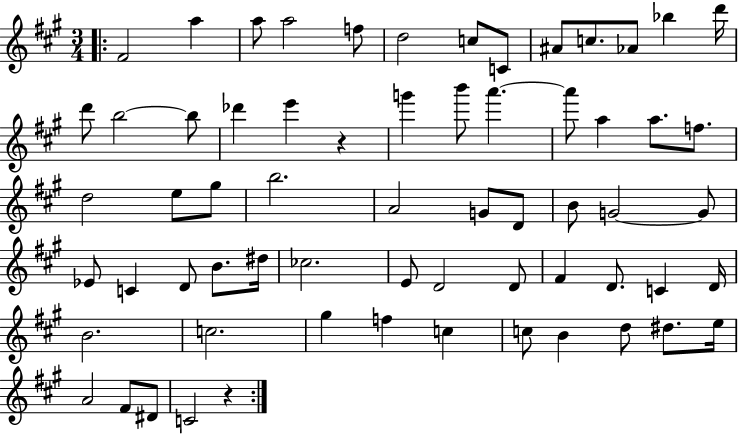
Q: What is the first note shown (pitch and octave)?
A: F#4